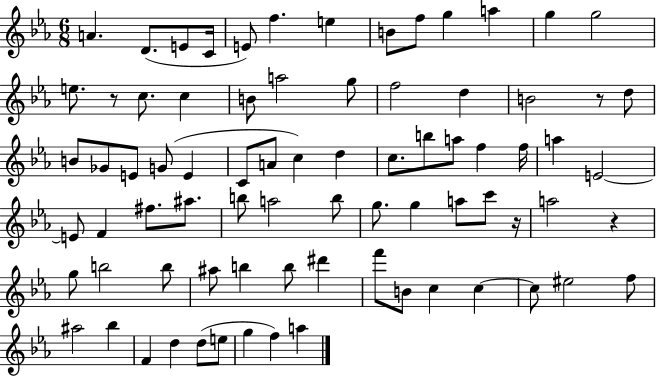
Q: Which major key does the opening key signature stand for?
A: Eb major